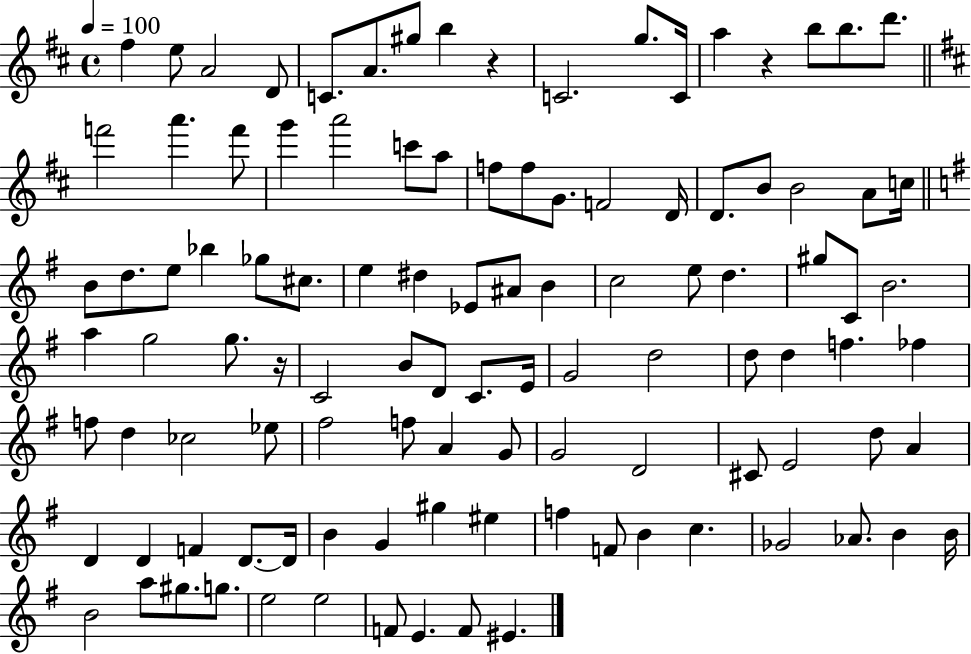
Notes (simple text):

F#5/q E5/e A4/h D4/e C4/e. A4/e. G#5/e B5/q R/q C4/h. G5/e. C4/s A5/q R/q B5/e B5/e. D6/e. F6/h A6/q. F6/e G6/q A6/h C6/e A5/e F5/e F5/e G4/e. F4/h D4/s D4/e. B4/e B4/h A4/e C5/s B4/e D5/e. E5/e Bb5/q Gb5/e C#5/e. E5/q D#5/q Eb4/e A#4/e B4/q C5/h E5/e D5/q. G#5/e C4/e B4/h. A5/q G5/h G5/e. R/s C4/h B4/e D4/e C4/e. E4/s G4/h D5/h D5/e D5/q F5/q. Fb5/q F5/e D5/q Cb5/h Eb5/e F#5/h F5/e A4/q G4/e G4/h D4/h C#4/e E4/h D5/e A4/q D4/q D4/q F4/q D4/e. D4/s B4/q G4/q G#5/q E#5/q F5/q F4/e B4/q C5/q. Gb4/h Ab4/e. B4/q B4/s B4/h A5/e G#5/e. G5/e. E5/h E5/h F4/e E4/q. F4/e E#4/q.